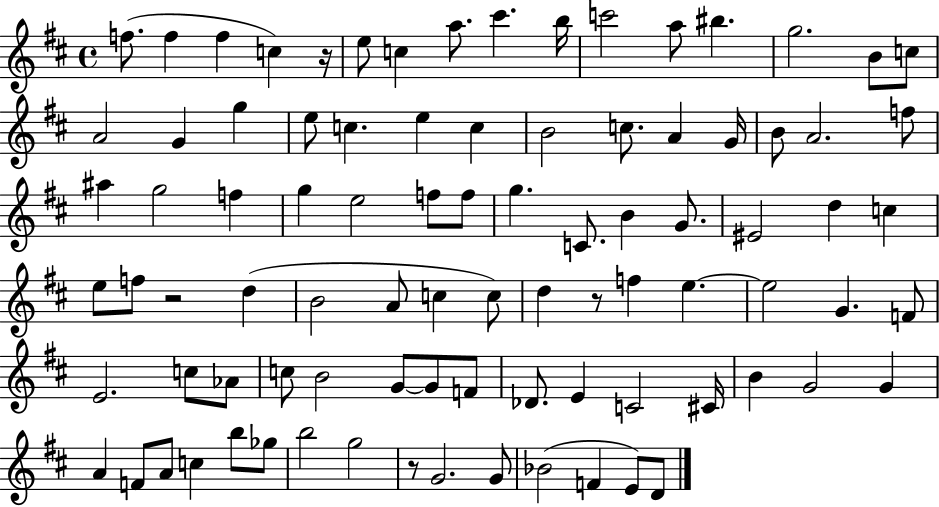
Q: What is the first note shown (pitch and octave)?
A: F5